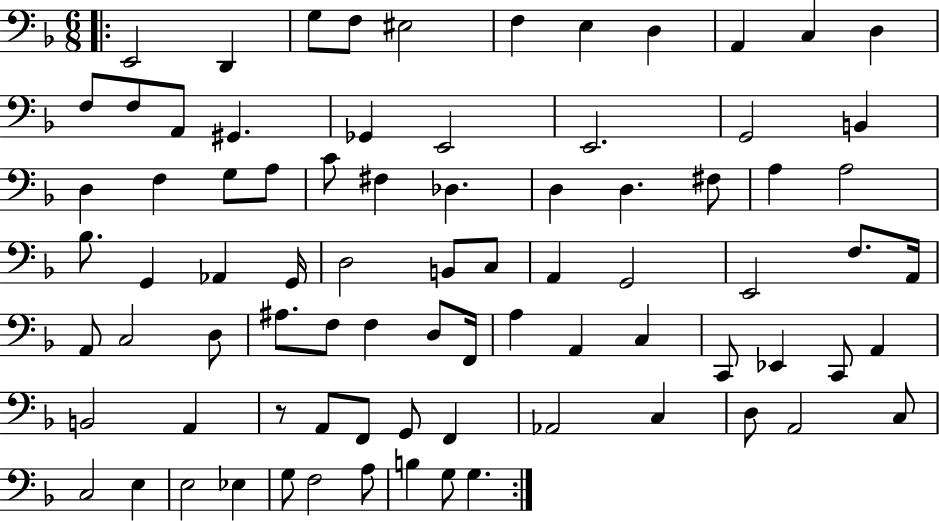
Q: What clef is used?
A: bass